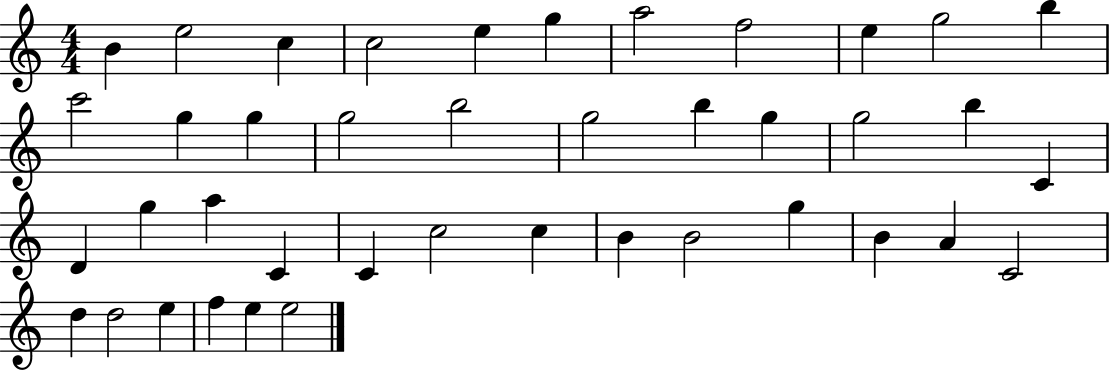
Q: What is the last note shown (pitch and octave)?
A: E5